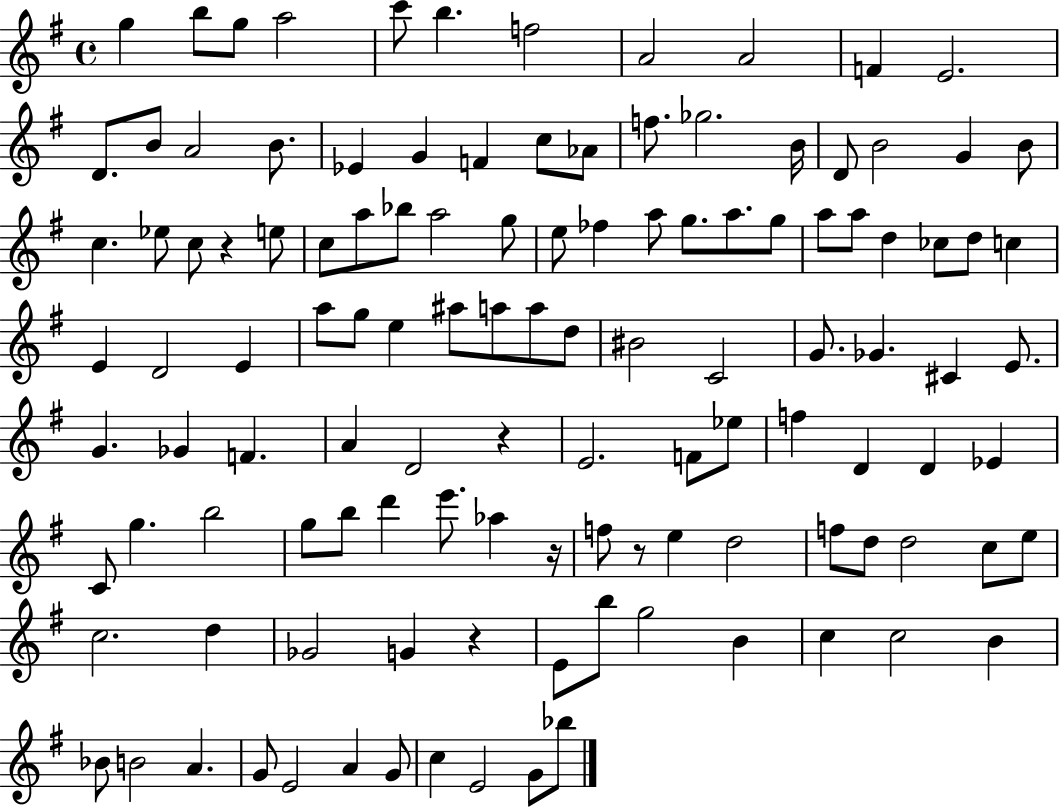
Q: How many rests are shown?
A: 5